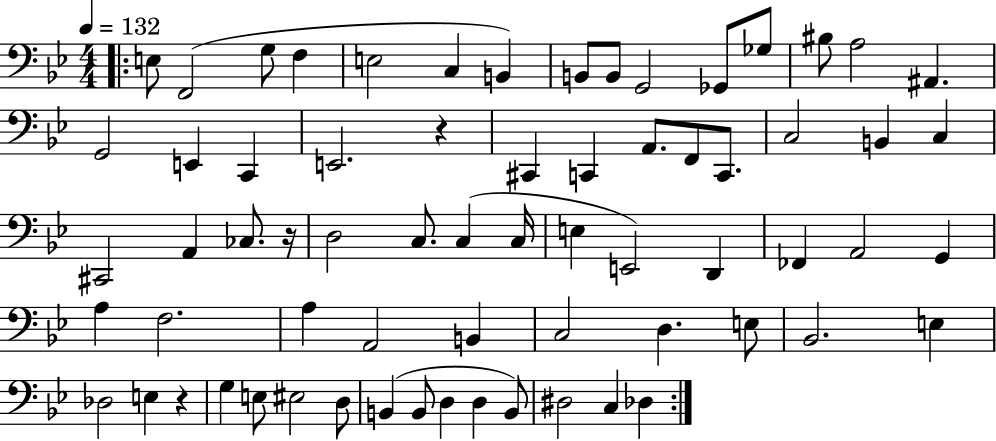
E3/e F2/h G3/e F3/q E3/h C3/q B2/q B2/e B2/e G2/h Gb2/e Gb3/e B#3/e A3/h A#2/q. G2/h E2/q C2/q E2/h. R/q C#2/q C2/q A2/e. F2/e C2/e. C3/h B2/q C3/q C#2/h A2/q Cb3/e. R/s D3/h C3/e. C3/q C3/s E3/q E2/h D2/q Fb2/q A2/h G2/q A3/q F3/h. A3/q A2/h B2/q C3/h D3/q. E3/e Bb2/h. E3/q Db3/h E3/q R/q G3/q E3/e E#3/h D3/e B2/q B2/e D3/q D3/q B2/e D#3/h C3/q Db3/q